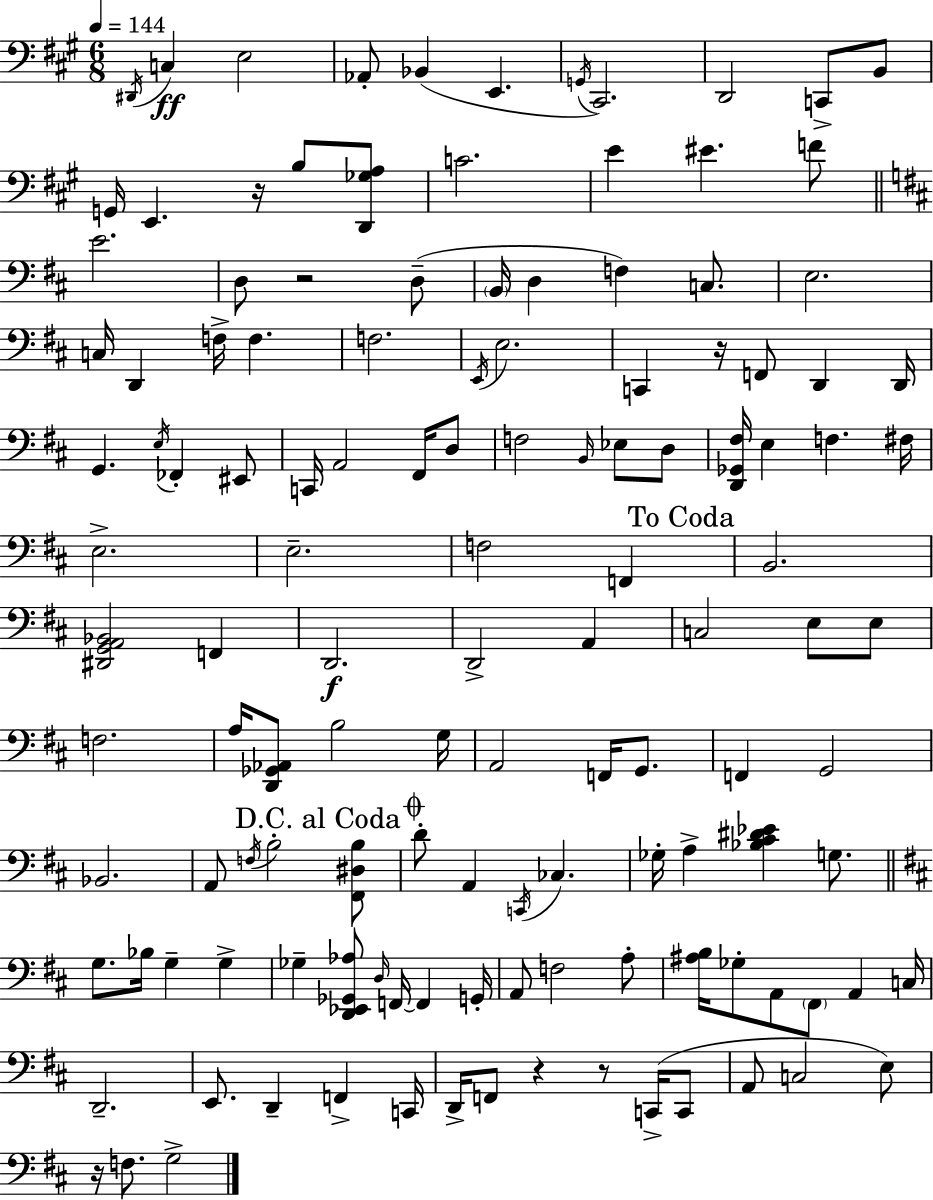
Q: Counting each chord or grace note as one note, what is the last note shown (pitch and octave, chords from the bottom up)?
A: G3